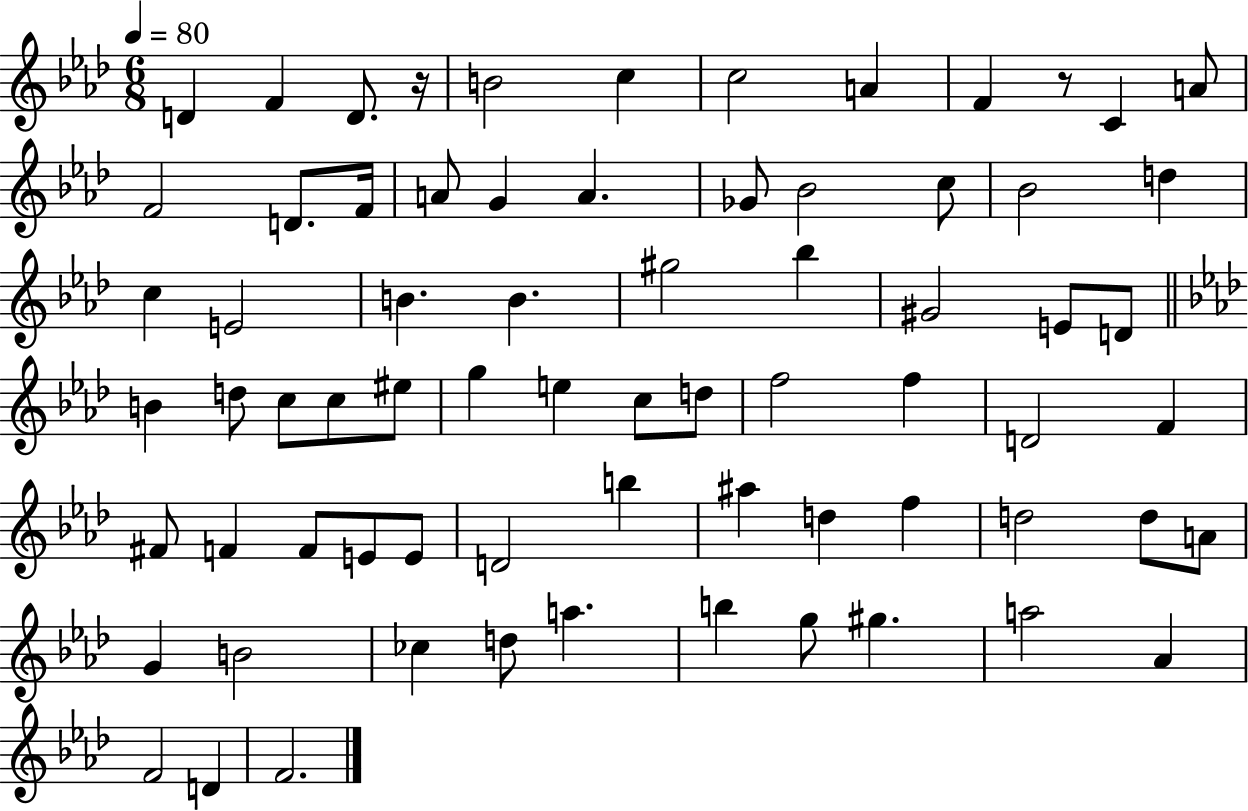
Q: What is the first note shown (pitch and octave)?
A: D4